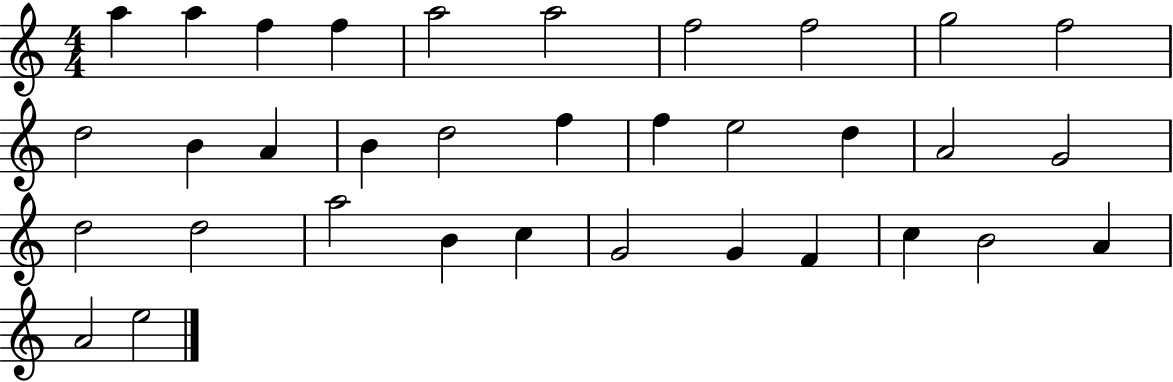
X:1
T:
M:4/4
L:1/8
K:C
a2 a2 f2 f2 | a4 a4 | f4 f4 | g4 f4 |
d4 B2 A2 | B2 d4 f2 | f2 e4 d2 | A4 G4 |
d4 d4 | a4 B2 c2 | G4 G2 F2 | c2 B4 A2 |
A4 e4 |]